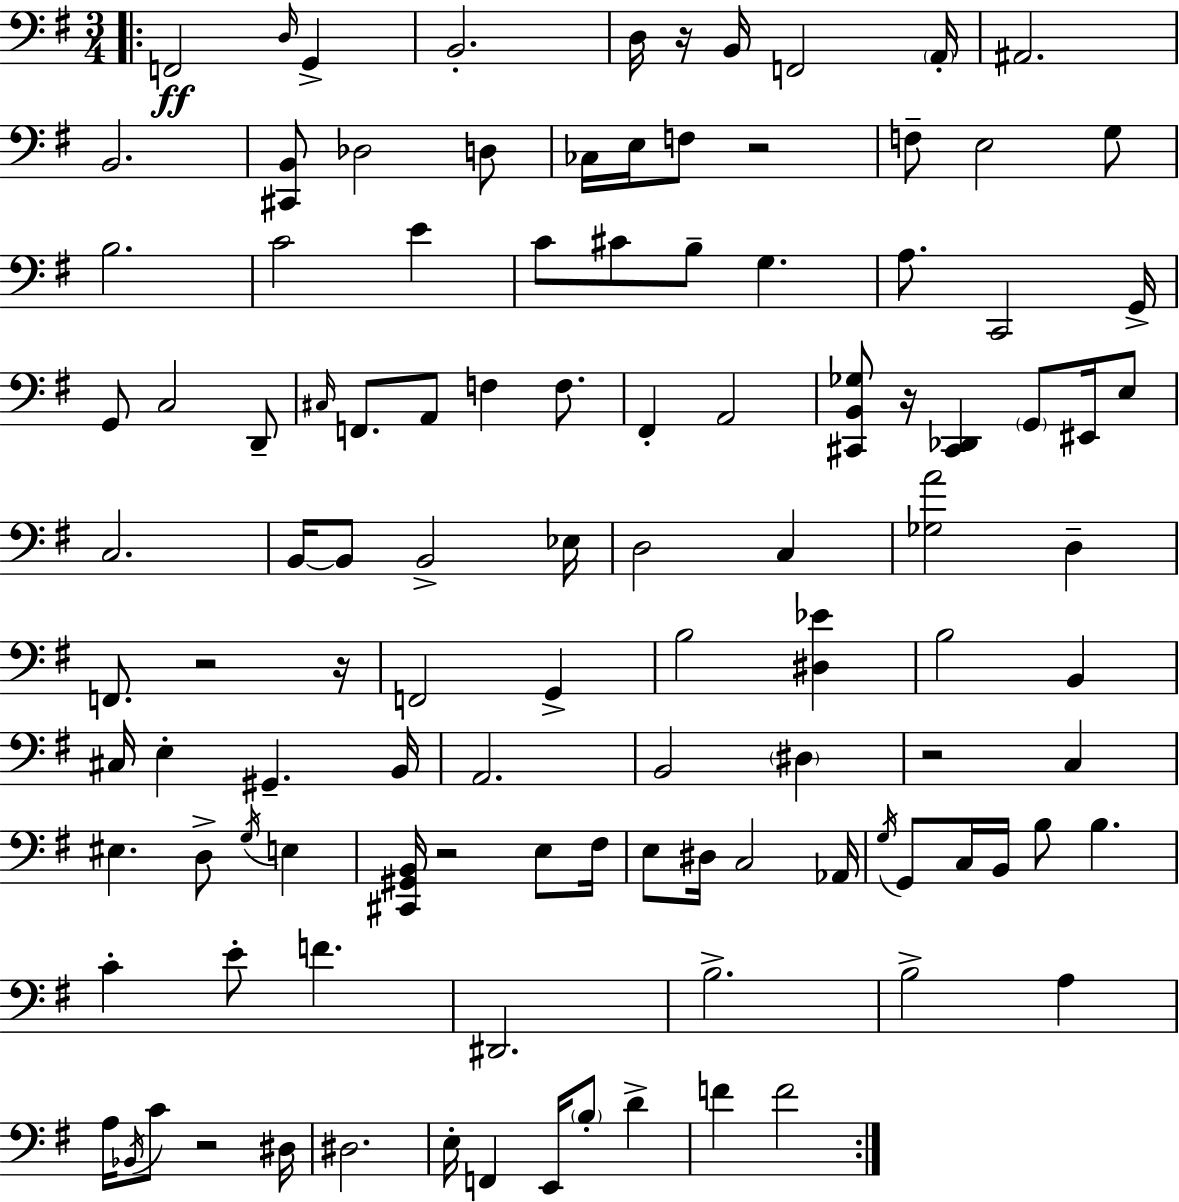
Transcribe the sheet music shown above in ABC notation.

X:1
T:
M:3/4
L:1/8
K:G clef=bass
|: !ff!=F,,4 {D,/2} !accent!G,,2 | .B,,6 | D,/2 z/2 B,,/2 =F,,4 .A,,/2 | ^A,,6 |
B,,6 | [^C,,B,,] _D,4 =D, | _C,/2 E,/2 =F, z4 | !tenuto!=F, E,4 G, |
B,6 | C4 E2 | C ^C !tenuto!B, G,3 | A,3/2 C,,4 !accent!G,,/2 |
G,, C,4 !tenuto!D,, | {^C,/2} =F,,3/2 A,, =F,2 =F,3/2 | .F,,2 A,,4 | [^C,,B,,_G,] z/2 [^C,,_D,,]2 =G,, ^E,,/2 =E, |
C,6 | B,,/2- B,, !accent!B,,4 _E,/2 | D,4 C,2 | [_G,A]4 !tenuto!D,2 |
=F,,3/2 z4 z/2 | =F,,4 !accent!G,,2 | B,4 [^D,_E]2 | B,4 B,,2 |
^C,/2 .E,2 !tenuto!^G,,3 B,,/2 | A,,6 | B,,4 ^D,2 | z4 C,2 |
^E,3 !accent!D, {/G,/2} =E,2 | [^C,,^G,,B,,]/2 z4 E, F,/2 | E, ^D,/2 C,4 _A,,/2 | {/G,/2} G,, C,/2 B,,/2 B, B,3 |
.C2 .E =F3 | ^D,,6 | !accent!B,6 | !accent!B,4 A,2 |
A,/2 {/_B,,/2} C z4 ^D,/2 | ^D,6 | .E,/2 =F,,2 E,,/2 .B, !accent!D2 | =F2 =F4 :|